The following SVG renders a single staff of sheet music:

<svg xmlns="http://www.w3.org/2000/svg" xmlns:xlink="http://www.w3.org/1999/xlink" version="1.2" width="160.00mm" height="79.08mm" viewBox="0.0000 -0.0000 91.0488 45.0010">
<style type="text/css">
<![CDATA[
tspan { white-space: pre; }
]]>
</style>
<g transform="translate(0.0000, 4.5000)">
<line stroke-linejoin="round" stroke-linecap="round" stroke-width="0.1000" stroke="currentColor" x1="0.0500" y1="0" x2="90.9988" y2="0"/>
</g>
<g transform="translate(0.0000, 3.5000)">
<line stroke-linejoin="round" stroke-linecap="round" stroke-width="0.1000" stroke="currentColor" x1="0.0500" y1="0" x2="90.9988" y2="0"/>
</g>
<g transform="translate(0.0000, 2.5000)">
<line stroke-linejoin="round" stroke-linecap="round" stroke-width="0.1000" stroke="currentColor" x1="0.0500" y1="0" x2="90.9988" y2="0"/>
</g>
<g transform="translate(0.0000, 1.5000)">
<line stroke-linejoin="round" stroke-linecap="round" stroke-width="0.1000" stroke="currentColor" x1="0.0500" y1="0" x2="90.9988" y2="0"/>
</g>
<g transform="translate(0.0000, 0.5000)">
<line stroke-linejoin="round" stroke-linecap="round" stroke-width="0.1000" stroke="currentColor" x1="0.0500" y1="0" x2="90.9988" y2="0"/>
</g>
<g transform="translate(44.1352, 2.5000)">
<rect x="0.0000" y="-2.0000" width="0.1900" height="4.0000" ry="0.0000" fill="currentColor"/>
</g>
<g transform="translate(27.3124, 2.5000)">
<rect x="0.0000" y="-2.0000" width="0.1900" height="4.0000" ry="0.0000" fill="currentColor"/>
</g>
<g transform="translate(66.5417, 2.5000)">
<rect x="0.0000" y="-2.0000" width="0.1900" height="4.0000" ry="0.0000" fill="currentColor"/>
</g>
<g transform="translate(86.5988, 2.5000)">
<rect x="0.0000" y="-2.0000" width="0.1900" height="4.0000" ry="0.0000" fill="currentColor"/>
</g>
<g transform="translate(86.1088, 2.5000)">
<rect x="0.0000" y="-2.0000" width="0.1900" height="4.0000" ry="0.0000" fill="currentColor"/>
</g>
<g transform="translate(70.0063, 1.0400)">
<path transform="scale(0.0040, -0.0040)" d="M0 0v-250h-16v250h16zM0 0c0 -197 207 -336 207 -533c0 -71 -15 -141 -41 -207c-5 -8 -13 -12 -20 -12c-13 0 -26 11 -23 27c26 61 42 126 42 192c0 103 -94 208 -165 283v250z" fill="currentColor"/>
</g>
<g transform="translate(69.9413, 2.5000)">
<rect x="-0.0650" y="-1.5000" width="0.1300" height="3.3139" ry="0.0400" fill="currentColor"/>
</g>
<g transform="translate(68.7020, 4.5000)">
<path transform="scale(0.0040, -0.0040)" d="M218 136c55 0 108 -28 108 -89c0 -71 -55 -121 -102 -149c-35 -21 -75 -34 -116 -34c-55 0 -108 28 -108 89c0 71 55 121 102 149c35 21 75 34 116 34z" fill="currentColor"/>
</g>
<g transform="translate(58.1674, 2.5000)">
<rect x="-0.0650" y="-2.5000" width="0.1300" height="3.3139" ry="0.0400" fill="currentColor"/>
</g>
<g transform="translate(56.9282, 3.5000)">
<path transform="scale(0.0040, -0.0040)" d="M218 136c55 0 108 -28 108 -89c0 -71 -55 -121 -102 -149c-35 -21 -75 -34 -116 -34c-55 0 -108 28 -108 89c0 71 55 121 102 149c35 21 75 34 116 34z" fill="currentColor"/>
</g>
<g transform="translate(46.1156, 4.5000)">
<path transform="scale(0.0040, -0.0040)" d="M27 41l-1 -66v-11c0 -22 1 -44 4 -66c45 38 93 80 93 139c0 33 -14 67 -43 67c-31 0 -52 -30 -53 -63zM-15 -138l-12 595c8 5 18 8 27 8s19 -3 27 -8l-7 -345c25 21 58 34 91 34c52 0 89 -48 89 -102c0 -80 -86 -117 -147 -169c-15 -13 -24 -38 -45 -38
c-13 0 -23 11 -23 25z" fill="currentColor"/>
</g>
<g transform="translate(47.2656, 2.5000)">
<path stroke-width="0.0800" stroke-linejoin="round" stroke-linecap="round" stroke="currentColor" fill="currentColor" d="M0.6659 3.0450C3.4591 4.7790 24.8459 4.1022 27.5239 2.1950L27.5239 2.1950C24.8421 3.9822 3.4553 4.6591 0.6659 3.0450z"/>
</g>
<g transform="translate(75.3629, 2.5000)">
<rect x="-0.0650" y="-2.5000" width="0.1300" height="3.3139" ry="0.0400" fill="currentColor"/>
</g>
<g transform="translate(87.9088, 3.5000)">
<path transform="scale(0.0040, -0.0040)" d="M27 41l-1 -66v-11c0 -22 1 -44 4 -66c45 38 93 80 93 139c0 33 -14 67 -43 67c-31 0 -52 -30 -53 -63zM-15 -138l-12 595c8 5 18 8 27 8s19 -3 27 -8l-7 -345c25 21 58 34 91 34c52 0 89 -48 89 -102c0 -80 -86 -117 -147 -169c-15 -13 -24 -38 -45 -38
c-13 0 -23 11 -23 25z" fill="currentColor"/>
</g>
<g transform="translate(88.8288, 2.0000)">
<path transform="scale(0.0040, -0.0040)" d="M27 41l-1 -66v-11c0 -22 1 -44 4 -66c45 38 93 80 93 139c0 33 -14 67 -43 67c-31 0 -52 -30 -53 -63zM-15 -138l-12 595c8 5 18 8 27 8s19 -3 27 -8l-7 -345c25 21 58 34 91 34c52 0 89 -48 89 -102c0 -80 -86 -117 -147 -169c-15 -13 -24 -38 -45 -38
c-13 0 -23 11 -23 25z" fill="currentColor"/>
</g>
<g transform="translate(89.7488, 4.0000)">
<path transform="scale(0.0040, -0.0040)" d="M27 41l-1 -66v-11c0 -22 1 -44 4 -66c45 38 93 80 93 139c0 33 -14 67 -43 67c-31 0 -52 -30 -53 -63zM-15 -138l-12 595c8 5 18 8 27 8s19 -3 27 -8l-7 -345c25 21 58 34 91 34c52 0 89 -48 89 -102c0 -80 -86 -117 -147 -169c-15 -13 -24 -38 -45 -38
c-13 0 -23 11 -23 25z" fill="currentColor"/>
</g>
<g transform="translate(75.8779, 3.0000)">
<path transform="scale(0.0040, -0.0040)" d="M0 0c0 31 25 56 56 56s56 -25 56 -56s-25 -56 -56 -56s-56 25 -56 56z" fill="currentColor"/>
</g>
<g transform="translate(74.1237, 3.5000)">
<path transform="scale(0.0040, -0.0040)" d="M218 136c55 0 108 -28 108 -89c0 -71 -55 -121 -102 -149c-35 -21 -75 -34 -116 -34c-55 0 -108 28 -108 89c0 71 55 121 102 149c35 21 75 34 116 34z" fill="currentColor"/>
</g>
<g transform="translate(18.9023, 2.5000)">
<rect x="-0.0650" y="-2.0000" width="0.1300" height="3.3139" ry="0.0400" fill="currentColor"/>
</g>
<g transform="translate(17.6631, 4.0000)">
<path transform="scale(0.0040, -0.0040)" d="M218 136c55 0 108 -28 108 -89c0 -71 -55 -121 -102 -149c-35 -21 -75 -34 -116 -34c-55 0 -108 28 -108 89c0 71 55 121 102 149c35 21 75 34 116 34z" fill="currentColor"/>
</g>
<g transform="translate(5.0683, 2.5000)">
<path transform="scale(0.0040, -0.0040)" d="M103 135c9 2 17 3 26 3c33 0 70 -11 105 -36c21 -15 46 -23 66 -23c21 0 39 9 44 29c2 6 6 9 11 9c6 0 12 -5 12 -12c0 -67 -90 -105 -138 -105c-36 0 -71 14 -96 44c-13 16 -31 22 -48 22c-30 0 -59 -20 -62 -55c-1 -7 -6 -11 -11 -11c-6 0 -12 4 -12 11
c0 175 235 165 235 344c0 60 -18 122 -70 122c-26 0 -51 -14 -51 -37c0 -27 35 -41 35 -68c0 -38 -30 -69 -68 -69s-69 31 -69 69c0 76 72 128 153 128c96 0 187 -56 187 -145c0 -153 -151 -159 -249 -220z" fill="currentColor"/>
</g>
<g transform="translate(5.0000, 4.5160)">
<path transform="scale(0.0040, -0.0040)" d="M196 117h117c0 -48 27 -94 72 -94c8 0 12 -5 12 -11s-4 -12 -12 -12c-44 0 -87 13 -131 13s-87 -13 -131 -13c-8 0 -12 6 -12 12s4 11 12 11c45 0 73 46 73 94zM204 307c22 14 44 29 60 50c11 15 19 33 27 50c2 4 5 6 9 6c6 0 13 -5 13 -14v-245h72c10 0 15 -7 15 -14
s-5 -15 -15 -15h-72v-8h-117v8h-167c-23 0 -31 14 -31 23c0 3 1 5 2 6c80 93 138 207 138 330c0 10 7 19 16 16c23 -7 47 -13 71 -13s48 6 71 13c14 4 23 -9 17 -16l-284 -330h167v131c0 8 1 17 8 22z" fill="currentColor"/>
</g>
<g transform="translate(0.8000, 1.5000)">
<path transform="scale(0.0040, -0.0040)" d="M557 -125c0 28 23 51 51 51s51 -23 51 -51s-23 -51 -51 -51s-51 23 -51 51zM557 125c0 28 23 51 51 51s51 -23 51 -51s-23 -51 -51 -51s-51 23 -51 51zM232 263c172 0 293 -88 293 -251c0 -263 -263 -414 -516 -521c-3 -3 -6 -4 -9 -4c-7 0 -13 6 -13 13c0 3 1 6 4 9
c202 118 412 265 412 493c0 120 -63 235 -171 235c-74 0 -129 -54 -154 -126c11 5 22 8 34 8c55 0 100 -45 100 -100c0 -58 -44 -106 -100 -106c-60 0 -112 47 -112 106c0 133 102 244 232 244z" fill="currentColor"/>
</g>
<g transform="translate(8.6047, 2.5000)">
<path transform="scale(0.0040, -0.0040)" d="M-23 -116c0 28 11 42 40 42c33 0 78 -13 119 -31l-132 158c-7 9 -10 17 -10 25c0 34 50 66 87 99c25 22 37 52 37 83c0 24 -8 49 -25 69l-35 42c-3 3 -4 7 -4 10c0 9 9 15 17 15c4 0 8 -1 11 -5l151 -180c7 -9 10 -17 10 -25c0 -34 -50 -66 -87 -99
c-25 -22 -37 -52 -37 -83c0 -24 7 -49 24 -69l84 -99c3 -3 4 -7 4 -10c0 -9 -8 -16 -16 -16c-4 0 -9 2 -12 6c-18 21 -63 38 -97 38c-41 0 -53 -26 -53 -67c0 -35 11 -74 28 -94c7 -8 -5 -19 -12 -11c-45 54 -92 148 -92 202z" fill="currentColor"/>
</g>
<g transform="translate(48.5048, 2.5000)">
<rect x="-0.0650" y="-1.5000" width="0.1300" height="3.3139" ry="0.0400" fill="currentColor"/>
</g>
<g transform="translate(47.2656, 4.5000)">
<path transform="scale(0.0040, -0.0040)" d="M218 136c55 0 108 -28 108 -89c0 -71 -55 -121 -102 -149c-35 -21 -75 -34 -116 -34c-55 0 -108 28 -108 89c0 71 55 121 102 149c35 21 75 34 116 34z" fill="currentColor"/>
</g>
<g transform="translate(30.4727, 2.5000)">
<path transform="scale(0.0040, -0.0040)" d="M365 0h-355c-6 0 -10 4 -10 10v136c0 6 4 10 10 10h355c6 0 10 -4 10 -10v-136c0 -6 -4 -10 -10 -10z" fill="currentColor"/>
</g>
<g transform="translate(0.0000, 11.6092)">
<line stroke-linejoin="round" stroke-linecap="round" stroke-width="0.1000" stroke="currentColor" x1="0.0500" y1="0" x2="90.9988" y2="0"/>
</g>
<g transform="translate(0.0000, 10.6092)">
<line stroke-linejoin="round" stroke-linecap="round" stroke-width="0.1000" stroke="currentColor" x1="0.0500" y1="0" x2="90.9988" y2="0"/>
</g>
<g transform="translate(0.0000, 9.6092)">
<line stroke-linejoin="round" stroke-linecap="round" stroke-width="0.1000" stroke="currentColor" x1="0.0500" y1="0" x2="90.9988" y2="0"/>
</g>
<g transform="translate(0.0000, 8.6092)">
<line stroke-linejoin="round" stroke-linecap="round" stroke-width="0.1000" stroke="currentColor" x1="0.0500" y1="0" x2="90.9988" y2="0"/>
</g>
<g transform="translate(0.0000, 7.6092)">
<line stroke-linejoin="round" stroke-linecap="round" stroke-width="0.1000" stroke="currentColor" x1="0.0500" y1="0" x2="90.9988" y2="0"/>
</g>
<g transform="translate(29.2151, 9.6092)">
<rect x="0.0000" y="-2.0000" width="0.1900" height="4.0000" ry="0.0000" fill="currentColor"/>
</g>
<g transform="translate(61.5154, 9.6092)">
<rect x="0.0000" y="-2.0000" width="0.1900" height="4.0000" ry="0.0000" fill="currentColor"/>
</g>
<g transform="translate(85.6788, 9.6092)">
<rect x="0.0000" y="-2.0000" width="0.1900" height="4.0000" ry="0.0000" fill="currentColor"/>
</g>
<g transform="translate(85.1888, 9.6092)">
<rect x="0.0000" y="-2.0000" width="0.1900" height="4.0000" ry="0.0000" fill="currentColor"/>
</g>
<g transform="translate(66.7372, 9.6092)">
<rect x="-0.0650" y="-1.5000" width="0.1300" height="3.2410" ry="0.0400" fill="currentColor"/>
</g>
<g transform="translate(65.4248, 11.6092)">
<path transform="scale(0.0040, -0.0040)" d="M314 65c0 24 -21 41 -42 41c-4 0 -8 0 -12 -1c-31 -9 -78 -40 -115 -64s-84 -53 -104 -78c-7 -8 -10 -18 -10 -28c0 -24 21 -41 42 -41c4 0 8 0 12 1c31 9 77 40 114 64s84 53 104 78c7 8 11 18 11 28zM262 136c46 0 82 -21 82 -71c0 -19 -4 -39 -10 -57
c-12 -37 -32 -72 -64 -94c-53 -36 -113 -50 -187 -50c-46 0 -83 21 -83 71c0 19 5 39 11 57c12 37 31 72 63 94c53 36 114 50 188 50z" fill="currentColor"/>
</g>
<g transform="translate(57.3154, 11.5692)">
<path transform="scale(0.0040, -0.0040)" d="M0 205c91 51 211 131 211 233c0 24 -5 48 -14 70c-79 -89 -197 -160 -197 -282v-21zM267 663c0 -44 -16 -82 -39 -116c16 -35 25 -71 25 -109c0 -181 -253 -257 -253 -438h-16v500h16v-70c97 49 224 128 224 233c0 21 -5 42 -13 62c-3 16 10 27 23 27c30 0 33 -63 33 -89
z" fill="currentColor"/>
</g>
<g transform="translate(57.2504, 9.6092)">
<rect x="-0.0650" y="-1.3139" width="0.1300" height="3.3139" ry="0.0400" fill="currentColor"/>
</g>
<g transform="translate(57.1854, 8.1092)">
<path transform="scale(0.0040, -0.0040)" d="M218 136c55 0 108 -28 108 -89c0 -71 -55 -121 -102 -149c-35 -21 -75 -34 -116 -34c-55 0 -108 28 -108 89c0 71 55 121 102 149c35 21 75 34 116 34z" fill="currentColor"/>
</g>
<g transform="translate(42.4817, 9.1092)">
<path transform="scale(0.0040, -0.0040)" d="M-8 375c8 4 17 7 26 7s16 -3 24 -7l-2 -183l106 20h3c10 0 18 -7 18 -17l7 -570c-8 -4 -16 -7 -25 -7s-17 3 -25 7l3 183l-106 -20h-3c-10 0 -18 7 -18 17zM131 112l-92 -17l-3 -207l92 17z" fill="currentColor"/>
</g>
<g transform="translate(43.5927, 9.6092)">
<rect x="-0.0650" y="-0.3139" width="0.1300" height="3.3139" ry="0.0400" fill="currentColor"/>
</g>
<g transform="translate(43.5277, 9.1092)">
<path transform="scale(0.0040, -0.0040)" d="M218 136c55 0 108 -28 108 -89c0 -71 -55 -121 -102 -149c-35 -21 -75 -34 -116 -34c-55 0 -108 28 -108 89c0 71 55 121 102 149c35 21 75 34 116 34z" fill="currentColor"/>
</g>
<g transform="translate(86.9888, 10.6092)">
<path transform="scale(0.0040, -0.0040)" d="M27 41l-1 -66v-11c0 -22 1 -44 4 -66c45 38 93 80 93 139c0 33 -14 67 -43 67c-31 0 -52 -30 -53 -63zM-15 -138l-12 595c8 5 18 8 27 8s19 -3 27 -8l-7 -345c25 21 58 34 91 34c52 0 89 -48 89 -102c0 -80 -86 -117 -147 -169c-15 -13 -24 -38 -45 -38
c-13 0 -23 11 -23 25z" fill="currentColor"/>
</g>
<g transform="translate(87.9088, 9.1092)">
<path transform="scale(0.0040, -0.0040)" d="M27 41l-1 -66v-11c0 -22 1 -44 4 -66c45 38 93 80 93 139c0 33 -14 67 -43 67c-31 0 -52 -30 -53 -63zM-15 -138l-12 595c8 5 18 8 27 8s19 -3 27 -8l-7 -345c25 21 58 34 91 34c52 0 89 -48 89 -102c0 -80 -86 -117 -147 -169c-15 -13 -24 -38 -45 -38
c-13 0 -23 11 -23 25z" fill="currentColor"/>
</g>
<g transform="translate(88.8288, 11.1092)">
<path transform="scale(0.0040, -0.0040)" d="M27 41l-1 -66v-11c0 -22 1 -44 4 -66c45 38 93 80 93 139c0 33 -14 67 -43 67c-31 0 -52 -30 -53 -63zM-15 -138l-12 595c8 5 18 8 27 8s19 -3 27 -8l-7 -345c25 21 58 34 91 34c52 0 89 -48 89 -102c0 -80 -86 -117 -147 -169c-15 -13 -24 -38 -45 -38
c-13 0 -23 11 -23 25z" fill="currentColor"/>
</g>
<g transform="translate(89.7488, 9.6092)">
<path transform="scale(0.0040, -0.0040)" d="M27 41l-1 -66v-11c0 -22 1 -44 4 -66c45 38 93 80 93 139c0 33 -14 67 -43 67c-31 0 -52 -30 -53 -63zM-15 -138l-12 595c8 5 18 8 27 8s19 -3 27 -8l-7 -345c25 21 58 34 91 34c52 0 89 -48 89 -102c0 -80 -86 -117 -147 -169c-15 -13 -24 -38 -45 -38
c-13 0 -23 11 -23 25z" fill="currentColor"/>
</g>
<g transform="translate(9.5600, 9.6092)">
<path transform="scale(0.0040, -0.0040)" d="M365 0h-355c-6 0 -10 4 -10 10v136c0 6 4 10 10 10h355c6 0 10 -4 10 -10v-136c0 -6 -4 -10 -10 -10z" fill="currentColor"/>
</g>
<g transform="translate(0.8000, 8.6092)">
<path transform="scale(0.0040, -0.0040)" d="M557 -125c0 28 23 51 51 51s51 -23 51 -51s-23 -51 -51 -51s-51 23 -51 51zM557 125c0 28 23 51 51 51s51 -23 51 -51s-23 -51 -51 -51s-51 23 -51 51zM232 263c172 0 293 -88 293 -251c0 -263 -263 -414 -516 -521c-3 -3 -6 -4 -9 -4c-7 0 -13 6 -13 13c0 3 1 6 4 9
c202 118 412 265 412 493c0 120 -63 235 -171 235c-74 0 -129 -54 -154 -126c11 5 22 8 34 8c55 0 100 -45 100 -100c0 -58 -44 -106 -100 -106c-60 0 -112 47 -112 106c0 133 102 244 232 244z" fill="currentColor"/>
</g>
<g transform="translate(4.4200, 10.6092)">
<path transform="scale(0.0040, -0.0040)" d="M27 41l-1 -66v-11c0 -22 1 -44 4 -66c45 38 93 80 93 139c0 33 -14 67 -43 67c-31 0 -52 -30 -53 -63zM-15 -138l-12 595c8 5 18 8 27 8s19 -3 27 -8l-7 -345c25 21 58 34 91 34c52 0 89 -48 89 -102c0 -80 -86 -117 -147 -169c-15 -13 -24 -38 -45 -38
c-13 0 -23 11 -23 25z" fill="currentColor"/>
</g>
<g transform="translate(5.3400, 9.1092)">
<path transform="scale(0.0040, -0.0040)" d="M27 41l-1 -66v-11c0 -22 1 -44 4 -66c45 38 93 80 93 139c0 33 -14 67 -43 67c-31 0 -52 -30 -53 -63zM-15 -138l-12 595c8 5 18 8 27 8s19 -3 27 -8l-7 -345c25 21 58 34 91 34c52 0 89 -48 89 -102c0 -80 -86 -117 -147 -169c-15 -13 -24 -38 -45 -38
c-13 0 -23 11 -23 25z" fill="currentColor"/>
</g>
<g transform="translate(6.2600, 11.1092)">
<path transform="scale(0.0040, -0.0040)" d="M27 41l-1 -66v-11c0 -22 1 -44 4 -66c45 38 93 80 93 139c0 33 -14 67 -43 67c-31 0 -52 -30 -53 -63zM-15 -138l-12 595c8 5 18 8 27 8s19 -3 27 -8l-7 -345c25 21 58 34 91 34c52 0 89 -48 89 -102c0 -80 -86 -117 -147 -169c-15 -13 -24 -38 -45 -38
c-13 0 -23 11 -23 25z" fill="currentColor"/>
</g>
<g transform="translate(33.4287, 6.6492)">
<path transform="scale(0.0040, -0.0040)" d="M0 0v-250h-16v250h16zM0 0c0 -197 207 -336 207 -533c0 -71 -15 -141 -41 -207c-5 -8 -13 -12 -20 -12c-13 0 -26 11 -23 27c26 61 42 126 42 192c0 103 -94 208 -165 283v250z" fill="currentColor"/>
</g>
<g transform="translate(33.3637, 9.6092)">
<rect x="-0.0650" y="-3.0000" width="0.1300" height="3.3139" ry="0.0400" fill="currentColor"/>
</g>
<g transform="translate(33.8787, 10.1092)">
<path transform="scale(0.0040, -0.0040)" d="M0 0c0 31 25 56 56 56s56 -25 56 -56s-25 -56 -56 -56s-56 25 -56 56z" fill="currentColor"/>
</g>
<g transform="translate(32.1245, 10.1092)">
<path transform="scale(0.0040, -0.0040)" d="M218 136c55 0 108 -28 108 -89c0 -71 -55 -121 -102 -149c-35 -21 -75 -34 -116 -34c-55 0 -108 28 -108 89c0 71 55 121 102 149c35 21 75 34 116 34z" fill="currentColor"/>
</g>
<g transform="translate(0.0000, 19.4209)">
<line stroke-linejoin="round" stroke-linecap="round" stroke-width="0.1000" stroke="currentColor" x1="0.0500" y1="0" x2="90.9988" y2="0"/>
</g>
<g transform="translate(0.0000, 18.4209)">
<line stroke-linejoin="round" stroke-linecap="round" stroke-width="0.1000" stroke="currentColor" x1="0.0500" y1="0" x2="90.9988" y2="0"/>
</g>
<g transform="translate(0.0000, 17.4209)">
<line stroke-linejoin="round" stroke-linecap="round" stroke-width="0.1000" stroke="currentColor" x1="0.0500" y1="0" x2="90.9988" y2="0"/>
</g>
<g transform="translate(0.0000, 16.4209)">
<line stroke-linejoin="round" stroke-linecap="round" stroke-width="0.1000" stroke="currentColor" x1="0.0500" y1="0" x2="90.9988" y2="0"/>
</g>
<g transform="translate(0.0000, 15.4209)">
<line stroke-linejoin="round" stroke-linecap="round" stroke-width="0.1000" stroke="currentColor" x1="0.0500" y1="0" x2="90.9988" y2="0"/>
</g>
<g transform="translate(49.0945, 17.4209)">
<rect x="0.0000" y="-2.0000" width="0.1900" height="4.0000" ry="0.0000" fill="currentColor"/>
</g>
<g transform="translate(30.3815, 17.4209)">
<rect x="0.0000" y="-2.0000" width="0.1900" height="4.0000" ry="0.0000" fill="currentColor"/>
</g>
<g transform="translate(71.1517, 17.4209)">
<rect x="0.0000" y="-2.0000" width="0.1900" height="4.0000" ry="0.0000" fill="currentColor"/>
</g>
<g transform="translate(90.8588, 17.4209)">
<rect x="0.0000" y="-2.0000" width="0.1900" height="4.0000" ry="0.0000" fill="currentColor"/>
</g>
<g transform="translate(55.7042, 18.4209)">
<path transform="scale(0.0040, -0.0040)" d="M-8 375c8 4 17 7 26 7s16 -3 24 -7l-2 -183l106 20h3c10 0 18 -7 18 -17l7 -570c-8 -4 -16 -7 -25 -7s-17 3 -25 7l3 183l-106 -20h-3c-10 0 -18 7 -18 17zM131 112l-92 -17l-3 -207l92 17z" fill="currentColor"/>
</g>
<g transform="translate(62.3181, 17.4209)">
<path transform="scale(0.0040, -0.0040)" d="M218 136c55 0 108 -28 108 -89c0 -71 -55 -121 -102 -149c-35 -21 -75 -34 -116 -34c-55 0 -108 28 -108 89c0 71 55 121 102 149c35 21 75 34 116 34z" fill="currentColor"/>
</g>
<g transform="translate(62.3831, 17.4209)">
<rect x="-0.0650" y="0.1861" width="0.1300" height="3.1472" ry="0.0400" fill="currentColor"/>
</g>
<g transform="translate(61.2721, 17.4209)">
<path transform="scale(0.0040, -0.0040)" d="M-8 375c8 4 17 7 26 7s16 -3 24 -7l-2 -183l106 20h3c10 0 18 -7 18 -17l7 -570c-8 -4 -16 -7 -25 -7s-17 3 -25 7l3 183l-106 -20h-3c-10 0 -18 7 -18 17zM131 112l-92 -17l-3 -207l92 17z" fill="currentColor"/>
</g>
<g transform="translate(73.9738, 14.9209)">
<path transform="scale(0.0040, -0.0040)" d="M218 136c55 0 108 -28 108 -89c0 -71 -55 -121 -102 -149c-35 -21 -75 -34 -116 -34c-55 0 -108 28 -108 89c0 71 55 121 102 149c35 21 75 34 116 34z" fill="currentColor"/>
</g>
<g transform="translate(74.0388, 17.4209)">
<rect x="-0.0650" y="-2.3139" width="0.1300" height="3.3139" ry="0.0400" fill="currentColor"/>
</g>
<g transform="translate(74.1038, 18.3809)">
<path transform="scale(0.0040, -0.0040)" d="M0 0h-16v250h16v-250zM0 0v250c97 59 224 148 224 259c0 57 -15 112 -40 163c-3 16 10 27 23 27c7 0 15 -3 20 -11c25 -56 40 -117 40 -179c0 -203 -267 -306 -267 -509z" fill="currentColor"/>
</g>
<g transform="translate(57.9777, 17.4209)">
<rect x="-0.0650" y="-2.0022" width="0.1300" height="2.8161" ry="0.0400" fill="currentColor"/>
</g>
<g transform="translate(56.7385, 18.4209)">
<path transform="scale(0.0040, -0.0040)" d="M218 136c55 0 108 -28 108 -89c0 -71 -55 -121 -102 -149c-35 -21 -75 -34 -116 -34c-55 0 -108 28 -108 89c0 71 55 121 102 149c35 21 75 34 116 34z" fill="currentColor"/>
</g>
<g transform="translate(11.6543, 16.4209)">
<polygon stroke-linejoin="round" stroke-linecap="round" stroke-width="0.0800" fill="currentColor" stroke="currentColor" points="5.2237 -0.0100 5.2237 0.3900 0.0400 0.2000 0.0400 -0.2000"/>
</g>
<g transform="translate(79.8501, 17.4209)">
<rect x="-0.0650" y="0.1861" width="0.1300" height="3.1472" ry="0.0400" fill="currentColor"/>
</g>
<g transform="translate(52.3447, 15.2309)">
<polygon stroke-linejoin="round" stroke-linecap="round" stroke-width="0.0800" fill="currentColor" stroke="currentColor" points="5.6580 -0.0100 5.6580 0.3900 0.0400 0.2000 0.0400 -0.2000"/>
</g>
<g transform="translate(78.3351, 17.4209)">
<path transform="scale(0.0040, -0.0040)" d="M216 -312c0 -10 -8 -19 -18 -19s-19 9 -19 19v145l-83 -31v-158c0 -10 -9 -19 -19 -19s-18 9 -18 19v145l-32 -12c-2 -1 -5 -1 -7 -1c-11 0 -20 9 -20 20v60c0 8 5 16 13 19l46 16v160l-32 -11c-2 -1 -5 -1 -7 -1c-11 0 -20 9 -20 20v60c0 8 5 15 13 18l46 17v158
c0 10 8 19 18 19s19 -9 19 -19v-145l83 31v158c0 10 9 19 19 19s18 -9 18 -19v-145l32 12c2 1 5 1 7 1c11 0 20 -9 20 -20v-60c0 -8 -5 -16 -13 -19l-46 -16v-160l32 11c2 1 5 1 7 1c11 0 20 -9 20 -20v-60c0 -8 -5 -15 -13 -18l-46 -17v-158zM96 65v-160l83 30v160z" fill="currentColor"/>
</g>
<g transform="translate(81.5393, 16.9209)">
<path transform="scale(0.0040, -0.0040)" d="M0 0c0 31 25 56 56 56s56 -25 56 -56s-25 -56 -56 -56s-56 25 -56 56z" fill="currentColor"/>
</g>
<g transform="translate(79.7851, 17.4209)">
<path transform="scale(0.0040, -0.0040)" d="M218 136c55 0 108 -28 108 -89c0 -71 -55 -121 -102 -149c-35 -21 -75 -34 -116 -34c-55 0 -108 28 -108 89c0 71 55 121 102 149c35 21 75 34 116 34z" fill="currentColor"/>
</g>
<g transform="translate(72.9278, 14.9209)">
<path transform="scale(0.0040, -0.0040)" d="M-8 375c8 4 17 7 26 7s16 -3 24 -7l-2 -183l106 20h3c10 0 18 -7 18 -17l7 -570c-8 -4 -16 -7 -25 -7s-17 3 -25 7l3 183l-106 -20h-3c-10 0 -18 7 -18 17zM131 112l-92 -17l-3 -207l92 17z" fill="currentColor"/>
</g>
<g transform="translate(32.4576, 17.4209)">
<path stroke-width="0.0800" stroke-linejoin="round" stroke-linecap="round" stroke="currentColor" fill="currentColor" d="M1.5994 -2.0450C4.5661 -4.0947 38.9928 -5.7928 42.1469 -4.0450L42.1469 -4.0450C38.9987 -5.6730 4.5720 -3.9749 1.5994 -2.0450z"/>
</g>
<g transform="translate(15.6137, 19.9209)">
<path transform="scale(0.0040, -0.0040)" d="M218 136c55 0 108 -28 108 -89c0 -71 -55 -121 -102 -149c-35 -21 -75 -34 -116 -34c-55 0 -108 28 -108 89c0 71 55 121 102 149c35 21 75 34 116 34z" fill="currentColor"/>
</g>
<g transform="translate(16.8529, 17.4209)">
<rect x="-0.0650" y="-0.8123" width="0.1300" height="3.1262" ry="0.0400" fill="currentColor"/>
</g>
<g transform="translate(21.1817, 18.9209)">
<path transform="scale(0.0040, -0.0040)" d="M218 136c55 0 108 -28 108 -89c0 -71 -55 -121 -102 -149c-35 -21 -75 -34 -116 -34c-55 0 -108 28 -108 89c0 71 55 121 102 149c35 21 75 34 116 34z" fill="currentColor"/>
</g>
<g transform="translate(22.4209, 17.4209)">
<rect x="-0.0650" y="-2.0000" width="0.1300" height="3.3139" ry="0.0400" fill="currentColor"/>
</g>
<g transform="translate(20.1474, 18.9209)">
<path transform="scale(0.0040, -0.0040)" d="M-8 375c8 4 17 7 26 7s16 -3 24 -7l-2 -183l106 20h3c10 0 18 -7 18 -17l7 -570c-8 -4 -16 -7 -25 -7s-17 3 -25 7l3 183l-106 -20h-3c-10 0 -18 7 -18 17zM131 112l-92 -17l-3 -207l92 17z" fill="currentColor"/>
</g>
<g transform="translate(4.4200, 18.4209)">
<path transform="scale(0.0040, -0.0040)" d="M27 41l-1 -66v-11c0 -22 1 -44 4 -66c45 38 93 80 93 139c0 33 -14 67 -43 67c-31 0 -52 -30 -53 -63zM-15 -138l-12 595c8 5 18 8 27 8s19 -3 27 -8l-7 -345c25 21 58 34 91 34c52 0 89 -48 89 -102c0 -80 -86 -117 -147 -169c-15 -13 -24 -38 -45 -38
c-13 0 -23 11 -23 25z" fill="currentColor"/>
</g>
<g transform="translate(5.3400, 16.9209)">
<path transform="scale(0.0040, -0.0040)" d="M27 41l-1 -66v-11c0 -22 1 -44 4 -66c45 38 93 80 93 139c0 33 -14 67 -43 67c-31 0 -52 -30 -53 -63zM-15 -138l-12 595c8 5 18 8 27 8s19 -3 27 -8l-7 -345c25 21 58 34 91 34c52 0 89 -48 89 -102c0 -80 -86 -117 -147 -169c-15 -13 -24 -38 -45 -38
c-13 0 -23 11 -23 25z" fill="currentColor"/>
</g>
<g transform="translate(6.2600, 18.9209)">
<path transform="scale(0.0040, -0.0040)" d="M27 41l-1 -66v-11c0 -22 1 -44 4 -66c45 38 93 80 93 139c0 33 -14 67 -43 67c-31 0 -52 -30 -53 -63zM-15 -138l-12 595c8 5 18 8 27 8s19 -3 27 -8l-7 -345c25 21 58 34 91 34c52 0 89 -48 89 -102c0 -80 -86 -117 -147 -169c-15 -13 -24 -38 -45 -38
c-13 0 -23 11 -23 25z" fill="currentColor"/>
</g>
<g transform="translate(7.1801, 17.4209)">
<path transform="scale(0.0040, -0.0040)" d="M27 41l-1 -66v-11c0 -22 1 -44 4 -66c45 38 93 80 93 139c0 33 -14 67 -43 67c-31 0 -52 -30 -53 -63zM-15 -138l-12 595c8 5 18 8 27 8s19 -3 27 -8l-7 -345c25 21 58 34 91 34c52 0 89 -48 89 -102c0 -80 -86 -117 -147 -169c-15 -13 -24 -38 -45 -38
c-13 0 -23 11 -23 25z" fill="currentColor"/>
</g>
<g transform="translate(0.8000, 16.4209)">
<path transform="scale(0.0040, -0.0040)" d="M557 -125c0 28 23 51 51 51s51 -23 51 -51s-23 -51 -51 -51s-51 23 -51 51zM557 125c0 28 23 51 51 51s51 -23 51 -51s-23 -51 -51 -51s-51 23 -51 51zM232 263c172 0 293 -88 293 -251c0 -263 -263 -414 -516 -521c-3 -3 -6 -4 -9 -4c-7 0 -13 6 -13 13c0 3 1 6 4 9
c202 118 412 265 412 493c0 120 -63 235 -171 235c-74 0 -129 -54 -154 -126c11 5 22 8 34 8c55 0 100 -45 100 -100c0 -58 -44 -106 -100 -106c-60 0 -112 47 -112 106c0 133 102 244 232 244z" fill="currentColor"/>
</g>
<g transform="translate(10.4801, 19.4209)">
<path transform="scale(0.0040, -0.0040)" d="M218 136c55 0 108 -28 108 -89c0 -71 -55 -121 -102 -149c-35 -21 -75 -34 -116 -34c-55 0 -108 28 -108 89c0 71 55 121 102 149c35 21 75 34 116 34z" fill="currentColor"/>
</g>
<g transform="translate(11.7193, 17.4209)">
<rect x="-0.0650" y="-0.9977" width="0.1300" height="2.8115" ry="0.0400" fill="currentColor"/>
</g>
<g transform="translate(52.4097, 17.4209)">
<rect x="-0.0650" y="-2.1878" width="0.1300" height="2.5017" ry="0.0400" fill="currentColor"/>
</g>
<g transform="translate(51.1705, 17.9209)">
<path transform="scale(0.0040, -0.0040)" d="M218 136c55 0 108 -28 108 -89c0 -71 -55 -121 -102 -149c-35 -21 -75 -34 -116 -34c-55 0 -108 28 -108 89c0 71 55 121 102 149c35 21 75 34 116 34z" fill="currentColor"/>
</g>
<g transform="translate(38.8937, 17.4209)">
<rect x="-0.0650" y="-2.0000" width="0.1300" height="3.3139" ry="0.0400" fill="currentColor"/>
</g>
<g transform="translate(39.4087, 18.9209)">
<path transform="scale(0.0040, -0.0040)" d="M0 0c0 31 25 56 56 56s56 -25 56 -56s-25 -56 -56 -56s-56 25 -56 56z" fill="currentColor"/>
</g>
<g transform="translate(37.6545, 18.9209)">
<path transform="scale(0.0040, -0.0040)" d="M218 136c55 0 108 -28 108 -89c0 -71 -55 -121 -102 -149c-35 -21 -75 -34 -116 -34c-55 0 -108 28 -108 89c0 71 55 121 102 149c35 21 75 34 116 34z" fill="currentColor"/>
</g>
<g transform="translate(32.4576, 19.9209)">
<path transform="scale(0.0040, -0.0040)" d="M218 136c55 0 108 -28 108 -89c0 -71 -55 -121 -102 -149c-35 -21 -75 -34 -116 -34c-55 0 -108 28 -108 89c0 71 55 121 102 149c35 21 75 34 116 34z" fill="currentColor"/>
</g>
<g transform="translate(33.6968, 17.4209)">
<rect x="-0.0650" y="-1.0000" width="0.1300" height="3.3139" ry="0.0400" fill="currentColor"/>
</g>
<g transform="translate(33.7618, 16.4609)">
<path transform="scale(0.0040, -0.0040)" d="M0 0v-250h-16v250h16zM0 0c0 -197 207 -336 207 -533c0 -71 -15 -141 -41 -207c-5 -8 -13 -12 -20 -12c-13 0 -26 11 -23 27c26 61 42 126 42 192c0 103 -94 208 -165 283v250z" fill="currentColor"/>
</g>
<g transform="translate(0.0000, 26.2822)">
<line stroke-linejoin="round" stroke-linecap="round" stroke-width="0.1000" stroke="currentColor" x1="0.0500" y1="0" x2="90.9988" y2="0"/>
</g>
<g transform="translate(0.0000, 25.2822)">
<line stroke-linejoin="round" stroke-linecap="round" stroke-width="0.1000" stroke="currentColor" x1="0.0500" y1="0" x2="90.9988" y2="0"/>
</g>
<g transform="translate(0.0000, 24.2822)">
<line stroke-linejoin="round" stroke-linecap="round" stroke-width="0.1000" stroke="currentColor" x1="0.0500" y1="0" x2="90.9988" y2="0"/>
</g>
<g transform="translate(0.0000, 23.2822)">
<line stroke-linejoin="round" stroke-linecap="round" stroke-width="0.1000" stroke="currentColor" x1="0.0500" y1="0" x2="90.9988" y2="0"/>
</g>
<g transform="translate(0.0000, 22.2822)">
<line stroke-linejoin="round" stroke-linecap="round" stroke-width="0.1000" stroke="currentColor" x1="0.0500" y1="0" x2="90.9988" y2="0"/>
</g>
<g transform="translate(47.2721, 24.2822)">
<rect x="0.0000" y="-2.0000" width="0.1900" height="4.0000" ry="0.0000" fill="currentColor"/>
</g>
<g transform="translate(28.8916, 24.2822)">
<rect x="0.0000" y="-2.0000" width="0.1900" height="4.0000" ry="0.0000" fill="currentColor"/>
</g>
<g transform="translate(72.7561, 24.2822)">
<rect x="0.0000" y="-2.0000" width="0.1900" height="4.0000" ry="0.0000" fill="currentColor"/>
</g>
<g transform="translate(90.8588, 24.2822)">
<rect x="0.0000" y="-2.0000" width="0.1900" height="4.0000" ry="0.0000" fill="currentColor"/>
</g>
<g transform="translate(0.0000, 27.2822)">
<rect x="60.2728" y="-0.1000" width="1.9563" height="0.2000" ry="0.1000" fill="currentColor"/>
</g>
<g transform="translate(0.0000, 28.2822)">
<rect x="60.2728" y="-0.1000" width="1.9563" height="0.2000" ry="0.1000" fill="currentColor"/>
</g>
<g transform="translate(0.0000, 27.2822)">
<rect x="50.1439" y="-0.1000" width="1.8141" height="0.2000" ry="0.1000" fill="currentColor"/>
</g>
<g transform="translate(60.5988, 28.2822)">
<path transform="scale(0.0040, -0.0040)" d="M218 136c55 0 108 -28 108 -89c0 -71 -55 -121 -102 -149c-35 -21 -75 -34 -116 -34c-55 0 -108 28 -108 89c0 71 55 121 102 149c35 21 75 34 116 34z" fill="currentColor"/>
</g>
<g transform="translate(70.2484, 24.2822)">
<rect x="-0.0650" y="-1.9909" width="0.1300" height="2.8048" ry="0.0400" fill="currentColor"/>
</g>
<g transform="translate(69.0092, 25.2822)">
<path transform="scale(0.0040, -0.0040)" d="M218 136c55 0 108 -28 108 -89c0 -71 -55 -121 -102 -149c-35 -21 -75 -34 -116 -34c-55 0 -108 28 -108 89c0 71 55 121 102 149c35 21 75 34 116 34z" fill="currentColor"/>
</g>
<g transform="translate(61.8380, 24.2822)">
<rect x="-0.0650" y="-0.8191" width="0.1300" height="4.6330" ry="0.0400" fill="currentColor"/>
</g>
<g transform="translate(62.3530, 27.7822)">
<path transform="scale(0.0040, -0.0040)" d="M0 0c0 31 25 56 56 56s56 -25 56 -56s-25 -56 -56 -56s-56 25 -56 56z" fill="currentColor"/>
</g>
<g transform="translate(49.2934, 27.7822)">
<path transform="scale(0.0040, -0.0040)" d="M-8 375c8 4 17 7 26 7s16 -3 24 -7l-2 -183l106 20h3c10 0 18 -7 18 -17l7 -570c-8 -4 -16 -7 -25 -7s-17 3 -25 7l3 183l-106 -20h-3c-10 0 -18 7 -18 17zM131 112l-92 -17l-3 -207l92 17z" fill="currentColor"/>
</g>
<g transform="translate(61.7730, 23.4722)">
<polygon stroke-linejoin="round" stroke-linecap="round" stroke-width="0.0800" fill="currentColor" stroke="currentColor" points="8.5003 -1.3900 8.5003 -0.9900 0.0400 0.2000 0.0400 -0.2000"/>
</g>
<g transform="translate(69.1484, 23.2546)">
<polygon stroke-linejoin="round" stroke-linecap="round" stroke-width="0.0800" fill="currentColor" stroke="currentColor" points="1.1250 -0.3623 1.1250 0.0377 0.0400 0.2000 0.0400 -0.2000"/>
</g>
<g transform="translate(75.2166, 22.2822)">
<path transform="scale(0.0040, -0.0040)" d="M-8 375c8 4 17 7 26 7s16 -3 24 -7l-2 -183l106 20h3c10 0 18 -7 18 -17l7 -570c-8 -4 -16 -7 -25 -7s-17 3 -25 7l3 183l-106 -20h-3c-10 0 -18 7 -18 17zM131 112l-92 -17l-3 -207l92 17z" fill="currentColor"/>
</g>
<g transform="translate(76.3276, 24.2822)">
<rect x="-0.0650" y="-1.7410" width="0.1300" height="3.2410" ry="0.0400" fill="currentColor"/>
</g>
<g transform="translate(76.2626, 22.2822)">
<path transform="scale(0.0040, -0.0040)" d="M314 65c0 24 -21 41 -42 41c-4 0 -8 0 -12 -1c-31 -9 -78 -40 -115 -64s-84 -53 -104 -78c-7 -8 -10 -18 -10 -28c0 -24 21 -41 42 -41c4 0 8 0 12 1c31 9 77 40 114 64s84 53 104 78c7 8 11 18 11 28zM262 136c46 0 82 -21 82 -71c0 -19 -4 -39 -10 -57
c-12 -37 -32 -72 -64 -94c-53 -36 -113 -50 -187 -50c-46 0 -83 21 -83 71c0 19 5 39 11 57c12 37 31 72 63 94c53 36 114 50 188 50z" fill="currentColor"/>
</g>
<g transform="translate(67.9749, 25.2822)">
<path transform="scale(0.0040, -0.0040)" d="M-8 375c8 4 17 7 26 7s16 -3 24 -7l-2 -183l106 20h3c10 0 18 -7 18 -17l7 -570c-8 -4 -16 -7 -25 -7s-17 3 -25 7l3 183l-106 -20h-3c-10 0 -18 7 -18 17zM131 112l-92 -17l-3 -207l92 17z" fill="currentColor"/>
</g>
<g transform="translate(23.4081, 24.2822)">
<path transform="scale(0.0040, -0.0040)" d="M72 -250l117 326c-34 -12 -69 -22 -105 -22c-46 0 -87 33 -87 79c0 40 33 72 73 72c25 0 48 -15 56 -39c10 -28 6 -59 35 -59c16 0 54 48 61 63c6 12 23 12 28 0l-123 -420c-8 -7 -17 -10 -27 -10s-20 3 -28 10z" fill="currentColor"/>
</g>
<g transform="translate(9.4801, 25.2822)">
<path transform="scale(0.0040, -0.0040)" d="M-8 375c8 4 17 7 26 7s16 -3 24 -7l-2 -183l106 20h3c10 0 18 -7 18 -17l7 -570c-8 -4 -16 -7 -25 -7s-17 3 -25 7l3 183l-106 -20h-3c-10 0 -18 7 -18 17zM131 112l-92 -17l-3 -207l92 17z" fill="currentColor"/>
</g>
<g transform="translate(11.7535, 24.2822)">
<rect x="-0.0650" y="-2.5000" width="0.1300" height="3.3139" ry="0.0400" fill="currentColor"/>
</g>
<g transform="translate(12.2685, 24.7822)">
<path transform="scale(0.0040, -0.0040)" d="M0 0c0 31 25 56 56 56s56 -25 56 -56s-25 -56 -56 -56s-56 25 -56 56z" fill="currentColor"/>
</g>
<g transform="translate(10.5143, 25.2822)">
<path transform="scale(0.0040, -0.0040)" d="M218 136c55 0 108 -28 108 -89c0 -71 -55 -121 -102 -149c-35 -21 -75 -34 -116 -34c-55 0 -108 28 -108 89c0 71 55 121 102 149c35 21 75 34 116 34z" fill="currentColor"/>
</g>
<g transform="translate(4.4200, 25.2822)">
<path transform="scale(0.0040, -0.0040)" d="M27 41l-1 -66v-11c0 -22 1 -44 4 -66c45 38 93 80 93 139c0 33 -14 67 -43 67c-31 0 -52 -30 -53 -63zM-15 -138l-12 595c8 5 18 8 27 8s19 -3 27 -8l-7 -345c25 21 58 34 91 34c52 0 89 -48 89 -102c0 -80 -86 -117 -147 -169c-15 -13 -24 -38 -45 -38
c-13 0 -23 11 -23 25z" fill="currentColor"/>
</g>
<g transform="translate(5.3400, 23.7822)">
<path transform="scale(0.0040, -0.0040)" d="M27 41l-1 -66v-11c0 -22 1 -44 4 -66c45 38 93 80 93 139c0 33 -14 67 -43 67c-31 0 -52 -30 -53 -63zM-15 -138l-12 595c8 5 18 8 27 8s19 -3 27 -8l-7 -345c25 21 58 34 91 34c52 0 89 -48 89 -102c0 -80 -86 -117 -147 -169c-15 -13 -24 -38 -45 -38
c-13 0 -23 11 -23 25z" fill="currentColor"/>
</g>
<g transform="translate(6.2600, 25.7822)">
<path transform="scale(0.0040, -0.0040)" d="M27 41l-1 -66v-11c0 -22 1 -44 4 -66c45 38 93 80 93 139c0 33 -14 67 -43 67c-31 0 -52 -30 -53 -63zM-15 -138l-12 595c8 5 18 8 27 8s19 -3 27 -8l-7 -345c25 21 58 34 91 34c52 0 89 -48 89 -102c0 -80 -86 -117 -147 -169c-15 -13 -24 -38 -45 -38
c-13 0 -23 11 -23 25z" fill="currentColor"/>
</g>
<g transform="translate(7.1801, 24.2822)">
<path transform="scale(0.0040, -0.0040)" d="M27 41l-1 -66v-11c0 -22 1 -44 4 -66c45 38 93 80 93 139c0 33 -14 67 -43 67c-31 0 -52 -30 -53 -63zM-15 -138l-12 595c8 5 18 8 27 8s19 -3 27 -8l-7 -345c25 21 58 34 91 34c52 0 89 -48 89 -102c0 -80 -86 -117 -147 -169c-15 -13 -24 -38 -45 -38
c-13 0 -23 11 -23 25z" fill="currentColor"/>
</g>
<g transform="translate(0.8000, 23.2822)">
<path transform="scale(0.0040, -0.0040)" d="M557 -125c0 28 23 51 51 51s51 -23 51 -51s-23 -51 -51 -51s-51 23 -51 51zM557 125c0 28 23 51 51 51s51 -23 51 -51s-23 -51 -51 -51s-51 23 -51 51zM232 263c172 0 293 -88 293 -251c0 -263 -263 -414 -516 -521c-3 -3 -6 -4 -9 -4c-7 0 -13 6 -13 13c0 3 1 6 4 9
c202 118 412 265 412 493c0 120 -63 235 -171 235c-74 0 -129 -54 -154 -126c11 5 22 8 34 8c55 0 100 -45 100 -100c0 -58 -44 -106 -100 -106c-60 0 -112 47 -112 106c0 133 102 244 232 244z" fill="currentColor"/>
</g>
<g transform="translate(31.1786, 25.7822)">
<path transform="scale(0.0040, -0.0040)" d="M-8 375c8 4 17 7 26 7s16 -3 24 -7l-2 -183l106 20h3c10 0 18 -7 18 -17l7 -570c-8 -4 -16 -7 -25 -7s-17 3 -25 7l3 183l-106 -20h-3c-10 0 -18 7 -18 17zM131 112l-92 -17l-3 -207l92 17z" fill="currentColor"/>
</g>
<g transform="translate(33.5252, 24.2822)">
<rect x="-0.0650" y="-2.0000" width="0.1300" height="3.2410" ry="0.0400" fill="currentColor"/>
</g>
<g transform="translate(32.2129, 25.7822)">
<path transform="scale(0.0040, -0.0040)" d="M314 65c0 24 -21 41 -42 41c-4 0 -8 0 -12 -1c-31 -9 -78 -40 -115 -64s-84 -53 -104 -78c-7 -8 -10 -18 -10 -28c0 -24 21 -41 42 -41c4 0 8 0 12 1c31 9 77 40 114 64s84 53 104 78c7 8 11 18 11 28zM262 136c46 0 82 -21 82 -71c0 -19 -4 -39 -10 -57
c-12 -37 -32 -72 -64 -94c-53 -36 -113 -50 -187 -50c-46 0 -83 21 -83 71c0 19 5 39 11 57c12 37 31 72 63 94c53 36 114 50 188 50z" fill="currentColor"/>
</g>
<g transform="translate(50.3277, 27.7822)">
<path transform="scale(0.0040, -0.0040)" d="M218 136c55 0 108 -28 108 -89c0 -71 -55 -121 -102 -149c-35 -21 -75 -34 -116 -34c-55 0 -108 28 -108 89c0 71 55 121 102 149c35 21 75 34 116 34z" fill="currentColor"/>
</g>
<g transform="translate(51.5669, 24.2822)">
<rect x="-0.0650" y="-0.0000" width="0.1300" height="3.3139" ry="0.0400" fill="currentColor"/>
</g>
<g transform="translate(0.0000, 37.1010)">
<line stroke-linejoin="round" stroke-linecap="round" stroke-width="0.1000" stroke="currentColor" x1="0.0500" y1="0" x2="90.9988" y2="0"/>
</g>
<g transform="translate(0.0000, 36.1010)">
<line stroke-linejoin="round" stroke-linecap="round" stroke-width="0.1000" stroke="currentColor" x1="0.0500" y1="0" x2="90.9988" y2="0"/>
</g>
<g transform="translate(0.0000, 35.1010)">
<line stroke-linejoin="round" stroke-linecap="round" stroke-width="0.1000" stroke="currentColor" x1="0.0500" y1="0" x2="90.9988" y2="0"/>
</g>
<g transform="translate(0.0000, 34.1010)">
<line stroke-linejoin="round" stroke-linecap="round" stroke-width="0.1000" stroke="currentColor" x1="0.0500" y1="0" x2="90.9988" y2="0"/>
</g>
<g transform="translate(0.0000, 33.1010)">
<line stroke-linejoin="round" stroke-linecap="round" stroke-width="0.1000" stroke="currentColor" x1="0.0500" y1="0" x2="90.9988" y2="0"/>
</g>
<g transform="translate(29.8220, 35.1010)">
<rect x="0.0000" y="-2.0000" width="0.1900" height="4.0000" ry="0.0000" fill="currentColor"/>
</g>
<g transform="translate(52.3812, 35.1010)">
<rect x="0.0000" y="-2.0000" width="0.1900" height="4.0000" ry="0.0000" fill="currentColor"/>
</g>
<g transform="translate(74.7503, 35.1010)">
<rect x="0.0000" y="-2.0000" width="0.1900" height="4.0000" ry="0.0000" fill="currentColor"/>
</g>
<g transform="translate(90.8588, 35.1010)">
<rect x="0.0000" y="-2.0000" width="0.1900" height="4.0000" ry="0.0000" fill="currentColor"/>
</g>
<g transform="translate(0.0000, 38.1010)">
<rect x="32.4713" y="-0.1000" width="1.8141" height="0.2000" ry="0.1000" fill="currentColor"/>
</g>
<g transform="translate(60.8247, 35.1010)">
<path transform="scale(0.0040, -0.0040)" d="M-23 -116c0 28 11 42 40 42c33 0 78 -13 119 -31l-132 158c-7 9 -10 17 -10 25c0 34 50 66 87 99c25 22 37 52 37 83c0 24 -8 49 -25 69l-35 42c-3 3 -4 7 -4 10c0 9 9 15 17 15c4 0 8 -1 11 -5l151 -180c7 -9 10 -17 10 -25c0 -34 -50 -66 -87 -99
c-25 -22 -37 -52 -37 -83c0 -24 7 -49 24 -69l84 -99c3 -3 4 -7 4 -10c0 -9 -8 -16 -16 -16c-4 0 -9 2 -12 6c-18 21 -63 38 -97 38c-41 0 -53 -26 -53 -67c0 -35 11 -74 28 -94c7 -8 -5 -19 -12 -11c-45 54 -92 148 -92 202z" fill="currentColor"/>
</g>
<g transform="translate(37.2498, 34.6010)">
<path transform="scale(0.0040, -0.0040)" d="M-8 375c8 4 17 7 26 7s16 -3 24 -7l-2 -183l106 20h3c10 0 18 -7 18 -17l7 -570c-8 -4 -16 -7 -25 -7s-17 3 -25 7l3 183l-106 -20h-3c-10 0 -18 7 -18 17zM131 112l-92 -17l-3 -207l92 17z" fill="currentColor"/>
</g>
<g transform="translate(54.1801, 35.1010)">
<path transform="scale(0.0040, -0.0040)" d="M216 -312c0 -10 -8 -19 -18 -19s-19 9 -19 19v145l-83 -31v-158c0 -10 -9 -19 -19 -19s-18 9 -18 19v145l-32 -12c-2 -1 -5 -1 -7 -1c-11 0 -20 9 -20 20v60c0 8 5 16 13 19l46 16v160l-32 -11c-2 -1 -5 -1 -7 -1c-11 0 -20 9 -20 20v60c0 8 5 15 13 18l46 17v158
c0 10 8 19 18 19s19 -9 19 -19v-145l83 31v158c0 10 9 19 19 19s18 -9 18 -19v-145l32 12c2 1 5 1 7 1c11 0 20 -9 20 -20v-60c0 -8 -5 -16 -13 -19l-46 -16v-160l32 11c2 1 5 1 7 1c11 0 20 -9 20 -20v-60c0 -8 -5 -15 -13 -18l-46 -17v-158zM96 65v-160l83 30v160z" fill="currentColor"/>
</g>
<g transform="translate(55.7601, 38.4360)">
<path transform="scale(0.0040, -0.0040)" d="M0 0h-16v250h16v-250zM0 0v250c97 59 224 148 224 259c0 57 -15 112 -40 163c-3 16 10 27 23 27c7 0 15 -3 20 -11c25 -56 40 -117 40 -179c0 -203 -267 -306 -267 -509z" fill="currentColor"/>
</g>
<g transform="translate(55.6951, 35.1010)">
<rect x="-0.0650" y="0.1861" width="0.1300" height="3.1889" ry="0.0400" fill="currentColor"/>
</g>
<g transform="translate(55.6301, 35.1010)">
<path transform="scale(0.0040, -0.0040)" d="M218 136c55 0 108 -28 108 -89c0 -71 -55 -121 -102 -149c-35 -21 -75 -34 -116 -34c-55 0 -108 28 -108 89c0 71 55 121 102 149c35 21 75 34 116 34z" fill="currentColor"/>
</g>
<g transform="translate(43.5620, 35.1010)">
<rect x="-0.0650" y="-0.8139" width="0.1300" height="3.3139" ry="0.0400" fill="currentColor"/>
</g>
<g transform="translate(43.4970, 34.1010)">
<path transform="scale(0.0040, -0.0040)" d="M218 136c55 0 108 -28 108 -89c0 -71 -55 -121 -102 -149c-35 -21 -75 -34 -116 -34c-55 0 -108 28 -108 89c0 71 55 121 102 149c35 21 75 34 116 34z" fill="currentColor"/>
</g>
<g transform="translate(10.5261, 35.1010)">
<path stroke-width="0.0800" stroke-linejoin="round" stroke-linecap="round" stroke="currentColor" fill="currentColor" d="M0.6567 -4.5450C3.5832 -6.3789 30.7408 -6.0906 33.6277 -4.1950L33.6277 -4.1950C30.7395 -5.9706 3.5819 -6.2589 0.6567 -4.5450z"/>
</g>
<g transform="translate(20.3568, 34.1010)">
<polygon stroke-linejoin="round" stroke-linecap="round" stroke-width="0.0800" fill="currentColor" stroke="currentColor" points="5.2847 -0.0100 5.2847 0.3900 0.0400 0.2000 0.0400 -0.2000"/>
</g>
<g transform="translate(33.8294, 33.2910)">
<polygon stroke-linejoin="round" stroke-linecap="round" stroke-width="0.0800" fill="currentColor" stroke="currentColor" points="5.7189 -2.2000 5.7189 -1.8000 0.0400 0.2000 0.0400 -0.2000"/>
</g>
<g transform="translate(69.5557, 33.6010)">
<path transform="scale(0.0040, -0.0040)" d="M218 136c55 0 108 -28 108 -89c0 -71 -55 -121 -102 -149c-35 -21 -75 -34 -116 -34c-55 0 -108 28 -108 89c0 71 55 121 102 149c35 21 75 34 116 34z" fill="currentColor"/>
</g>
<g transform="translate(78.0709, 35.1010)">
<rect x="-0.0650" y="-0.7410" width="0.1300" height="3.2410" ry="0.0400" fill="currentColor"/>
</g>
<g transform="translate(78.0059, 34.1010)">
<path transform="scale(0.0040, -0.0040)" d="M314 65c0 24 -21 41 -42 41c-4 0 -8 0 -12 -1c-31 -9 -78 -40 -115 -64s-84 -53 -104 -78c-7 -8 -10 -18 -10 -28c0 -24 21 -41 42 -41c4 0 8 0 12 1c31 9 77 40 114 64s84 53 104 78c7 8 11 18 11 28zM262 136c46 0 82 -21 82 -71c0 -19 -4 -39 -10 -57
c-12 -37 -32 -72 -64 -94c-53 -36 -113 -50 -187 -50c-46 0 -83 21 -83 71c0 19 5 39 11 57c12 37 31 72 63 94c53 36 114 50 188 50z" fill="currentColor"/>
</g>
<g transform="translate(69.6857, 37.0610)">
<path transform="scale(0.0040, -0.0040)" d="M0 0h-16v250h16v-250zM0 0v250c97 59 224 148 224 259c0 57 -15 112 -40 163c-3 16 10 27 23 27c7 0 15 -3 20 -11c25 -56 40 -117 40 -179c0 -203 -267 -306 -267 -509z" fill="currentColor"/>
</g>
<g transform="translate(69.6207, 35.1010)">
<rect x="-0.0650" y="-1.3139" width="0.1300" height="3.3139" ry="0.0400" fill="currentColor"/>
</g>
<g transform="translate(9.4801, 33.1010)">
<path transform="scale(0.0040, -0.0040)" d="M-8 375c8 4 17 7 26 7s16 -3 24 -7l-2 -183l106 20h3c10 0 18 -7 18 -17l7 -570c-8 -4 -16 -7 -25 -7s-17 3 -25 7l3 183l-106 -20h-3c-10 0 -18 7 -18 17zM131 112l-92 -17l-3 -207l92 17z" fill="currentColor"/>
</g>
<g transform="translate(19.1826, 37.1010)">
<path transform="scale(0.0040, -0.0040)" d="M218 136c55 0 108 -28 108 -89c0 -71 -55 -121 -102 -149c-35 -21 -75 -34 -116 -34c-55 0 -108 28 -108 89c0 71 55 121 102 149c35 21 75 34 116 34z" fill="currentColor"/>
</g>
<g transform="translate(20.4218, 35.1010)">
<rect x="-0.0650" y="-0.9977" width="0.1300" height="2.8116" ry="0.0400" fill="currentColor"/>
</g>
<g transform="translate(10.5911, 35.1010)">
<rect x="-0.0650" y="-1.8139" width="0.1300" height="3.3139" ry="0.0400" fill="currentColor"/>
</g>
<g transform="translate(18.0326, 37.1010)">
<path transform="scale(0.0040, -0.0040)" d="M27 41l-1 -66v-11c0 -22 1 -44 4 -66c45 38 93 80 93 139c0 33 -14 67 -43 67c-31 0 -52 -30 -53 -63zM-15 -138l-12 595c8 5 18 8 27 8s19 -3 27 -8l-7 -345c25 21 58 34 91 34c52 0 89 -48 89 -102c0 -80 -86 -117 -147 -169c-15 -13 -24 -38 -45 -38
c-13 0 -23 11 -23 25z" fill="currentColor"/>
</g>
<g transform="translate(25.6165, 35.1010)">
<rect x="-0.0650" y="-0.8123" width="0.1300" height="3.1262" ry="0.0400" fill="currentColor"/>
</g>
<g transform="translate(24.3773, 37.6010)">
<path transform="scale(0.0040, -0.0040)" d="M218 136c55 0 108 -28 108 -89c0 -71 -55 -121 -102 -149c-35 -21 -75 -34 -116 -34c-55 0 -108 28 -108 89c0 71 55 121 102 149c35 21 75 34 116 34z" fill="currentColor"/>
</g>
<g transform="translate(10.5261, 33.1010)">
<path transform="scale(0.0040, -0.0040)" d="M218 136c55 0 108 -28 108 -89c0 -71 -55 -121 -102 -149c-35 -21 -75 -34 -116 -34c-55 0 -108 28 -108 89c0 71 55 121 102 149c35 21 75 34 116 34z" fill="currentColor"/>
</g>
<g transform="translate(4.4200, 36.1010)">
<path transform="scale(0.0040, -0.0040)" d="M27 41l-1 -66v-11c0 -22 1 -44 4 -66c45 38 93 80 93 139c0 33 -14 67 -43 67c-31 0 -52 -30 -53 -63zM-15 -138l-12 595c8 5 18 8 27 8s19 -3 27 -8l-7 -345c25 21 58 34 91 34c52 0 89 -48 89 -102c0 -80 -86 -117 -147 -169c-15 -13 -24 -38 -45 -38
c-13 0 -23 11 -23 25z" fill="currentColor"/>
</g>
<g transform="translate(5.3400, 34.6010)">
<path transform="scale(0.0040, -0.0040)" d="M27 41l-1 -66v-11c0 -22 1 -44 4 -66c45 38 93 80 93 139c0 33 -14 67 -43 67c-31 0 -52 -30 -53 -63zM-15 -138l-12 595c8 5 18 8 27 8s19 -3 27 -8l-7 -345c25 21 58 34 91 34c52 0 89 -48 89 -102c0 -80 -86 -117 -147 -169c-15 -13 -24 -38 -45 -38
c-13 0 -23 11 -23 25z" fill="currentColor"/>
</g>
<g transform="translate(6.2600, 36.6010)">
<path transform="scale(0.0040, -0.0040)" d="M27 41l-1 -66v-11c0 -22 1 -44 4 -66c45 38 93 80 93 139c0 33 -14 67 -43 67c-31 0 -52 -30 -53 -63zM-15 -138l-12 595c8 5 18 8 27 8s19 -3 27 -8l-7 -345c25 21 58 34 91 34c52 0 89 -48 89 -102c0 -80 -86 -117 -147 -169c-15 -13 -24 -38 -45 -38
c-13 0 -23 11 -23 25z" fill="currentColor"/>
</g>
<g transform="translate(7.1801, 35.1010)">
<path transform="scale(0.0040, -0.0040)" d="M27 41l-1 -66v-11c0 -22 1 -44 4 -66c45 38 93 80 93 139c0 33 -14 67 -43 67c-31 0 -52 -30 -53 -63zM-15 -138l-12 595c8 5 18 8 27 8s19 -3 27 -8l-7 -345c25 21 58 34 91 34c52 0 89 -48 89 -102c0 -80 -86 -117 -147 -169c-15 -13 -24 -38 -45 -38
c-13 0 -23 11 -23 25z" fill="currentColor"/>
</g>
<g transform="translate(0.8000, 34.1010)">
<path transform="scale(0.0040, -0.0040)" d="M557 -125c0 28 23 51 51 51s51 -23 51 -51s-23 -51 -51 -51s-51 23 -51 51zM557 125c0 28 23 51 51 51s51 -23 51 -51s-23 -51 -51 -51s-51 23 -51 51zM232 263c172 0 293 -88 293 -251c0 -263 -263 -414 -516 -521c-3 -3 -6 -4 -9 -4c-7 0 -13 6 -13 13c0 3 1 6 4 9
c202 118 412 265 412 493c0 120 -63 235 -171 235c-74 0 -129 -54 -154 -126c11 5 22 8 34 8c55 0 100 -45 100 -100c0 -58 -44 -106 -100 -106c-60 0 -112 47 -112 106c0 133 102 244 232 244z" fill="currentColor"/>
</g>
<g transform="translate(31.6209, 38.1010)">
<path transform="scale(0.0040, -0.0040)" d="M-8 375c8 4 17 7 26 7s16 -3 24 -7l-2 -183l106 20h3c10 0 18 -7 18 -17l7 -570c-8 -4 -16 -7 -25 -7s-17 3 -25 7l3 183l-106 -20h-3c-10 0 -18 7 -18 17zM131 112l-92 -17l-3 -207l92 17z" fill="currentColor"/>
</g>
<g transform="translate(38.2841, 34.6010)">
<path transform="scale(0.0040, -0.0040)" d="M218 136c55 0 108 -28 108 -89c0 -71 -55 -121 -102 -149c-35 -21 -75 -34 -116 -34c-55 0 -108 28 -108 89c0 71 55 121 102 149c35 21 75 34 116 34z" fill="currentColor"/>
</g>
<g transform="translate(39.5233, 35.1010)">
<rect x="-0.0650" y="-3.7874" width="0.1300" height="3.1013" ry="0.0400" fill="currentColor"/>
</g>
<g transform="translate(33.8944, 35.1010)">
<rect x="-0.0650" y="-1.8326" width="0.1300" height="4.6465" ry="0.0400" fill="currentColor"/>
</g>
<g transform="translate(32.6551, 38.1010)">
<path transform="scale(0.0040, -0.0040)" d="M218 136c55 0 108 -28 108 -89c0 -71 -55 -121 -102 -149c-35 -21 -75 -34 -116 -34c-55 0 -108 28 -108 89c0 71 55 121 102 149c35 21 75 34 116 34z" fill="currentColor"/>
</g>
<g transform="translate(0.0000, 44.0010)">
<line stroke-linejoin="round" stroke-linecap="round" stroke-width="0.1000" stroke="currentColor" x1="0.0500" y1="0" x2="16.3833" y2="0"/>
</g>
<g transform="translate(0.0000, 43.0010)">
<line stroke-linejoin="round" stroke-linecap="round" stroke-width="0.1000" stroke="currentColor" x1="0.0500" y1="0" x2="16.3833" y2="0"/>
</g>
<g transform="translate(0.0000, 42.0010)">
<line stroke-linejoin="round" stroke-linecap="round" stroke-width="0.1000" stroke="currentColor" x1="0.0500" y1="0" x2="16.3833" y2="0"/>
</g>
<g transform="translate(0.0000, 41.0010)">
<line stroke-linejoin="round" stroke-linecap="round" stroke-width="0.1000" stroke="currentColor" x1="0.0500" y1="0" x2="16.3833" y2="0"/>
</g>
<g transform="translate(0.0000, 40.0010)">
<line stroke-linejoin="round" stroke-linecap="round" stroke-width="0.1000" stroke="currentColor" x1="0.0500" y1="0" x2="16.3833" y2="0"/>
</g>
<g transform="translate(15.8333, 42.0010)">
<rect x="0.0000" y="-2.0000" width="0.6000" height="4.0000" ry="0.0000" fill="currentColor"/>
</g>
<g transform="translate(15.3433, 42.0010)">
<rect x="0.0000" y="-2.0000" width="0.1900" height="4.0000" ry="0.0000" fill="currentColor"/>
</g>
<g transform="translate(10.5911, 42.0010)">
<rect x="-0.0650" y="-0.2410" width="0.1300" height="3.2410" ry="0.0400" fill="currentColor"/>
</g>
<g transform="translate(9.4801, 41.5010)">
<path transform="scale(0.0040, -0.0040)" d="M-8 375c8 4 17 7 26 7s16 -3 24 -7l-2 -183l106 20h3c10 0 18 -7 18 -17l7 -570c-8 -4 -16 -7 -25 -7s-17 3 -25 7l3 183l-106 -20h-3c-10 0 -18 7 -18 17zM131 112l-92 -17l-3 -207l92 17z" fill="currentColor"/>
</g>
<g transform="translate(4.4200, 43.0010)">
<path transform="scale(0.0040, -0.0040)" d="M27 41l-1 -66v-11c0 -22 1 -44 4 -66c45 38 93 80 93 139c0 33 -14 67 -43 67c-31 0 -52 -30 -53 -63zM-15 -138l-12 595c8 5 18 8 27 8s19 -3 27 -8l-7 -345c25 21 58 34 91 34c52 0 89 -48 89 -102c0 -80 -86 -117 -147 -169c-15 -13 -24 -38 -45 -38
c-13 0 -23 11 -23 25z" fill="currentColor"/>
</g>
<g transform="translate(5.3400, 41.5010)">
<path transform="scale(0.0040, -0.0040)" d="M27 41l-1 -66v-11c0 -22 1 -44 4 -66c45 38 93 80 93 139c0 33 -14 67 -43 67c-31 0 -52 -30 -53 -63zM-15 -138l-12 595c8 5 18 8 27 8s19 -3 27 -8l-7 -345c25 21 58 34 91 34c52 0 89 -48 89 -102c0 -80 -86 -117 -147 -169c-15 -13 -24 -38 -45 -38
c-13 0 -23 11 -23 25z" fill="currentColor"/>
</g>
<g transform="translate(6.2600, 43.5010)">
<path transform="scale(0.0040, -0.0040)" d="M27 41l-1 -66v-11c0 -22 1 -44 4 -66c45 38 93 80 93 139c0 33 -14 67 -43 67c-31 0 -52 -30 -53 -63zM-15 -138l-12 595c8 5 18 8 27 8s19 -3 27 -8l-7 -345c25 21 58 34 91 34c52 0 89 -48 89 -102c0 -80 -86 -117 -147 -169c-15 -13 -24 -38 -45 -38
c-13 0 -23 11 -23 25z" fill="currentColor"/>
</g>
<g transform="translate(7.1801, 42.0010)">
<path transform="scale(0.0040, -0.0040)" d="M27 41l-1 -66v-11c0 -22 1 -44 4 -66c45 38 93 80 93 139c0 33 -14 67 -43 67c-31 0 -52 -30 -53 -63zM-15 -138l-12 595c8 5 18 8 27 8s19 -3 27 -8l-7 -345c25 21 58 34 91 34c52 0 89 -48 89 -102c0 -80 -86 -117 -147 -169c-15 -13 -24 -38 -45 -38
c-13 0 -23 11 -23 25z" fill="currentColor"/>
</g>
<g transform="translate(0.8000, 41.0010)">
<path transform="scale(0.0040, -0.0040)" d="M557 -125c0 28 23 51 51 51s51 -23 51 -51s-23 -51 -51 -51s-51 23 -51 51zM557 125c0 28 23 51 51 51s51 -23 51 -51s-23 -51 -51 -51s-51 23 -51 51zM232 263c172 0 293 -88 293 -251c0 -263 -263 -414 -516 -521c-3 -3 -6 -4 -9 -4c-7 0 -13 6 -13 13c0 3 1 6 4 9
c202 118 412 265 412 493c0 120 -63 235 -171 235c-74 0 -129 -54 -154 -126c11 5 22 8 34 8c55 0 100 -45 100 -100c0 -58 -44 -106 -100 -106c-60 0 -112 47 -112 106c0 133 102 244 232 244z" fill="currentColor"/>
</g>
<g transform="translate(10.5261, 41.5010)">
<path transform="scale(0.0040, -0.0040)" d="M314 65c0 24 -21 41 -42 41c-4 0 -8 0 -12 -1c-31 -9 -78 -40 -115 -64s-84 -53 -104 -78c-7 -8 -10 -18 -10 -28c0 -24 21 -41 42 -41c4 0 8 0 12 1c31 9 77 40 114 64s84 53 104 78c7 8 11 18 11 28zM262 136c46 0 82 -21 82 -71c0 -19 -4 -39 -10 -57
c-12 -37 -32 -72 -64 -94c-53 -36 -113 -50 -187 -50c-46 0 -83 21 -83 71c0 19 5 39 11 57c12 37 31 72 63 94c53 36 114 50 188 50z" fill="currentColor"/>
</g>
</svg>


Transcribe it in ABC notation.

X:1
T:
M:2/4
L:1/8
K:C clef=bass
z2 A,,2 | z4 | (_G,,2 B,,2 | G,, B,,3) ||
K:Eb clef=bass
z4 | C,3/2 =E,2 G,/2 | G,,4 ||
K:Ab clef=bass
G,, F,, =A,,2 | (F,, A,,3 | C, =B,, =D,2 | =B,) ^D,3 |
=B,,3 z | =A,,4 | =D,,2 C,,3/2 =B,,/2 | =A,4 |
(=A,2 _G,, F,, | =E,, =E, F,2) | ^D, z2 G, | F,4 |
=E,4 |]